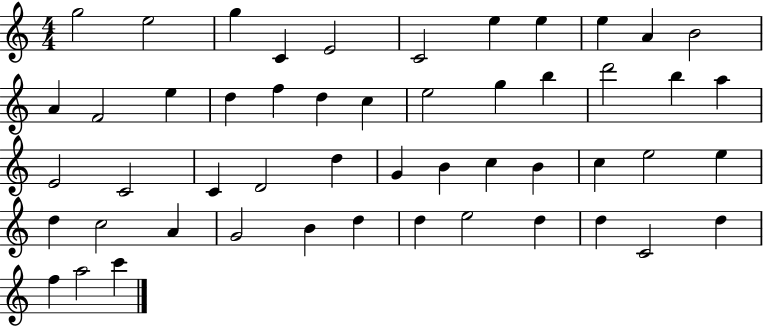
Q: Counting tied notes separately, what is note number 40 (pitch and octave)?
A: G4